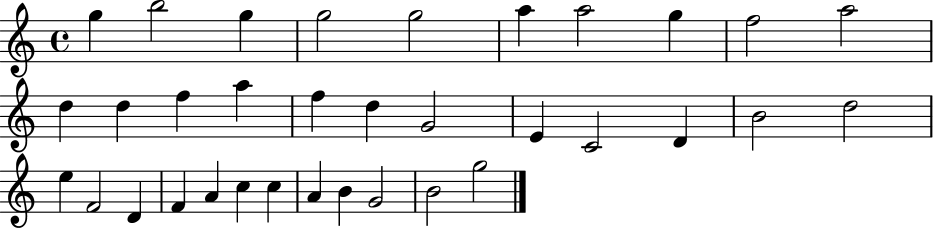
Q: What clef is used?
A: treble